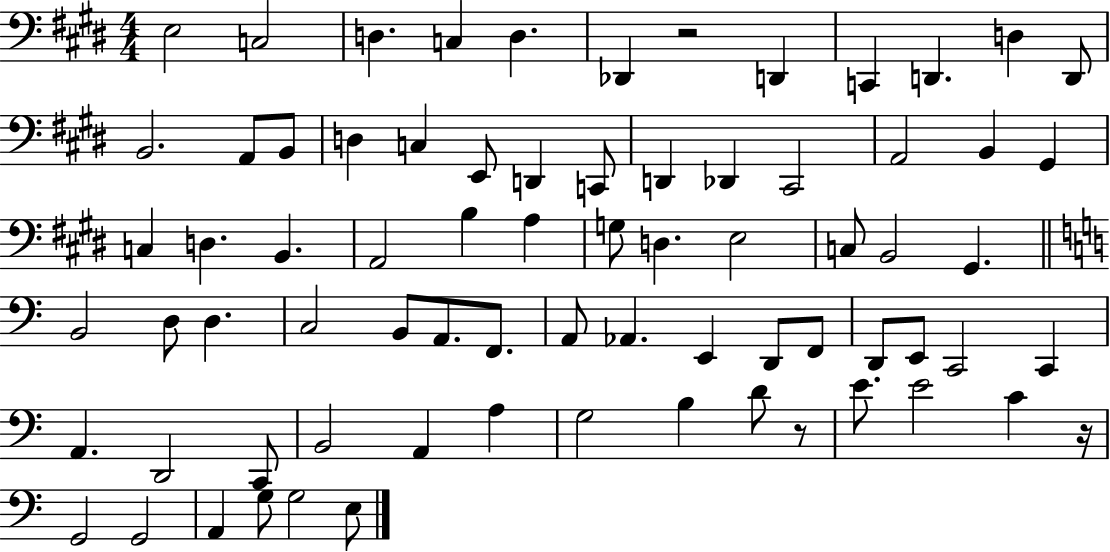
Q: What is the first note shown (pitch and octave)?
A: E3